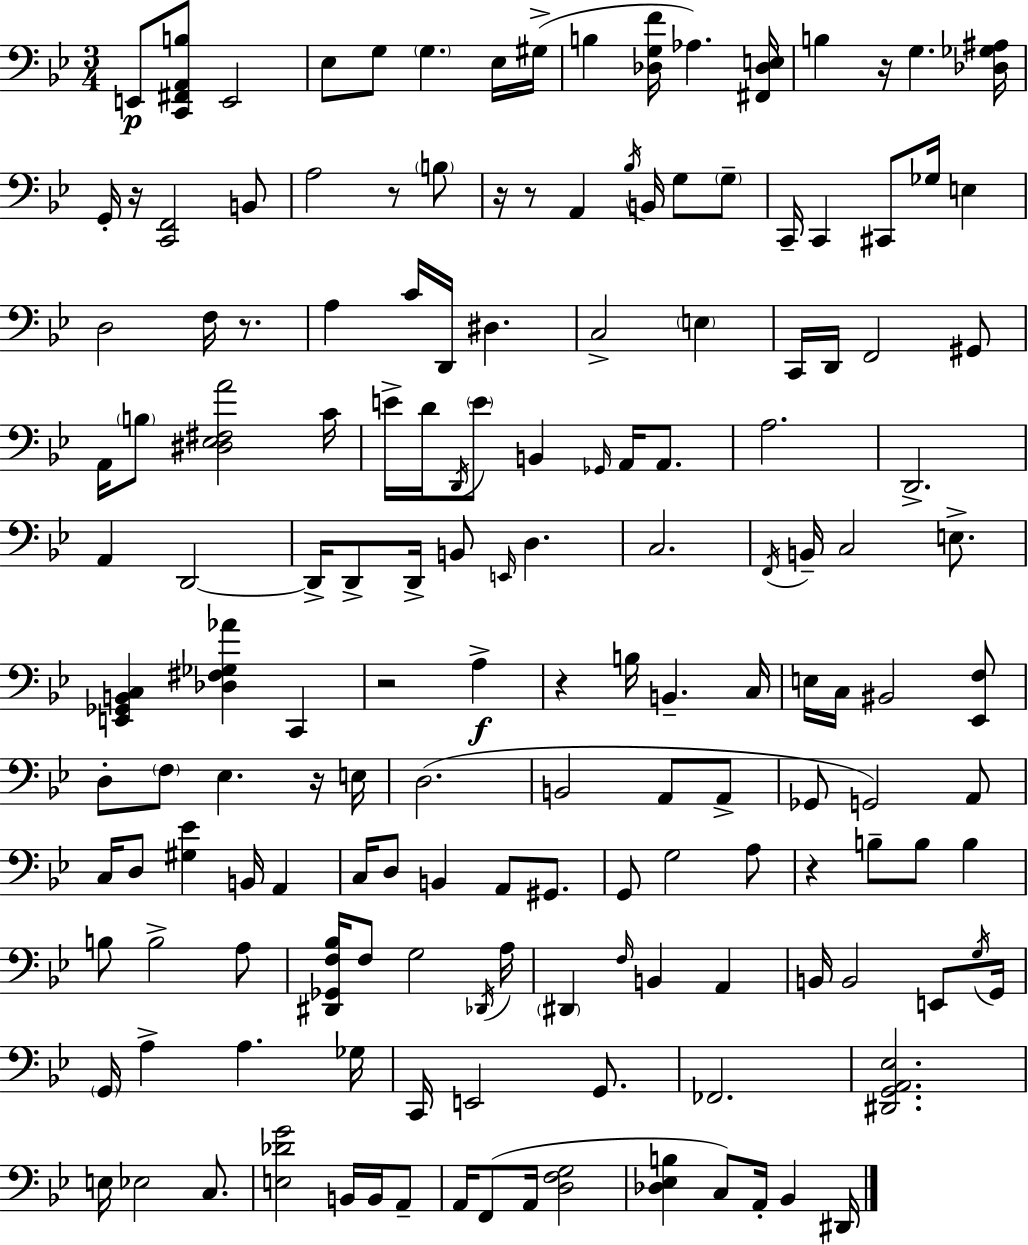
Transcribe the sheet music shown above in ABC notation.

X:1
T:
M:3/4
L:1/8
K:Gm clef=bass
!p!=E,, [C,,^F,,A,,=B,] =E,,4 | E, G, G,3 E,/2 (!accent!^G,/2 | =B,2 [_D,G,F]/2 _A,3) [^F,,_D,=E,]/2 | =B,2 z/2 G,3 [_D,_G,^A,]/2 |
.G,,/2 z/2 [C,,F,,]4 =B,, | A,4 z =B, | z/2 z A,,2 {/B,/2} =B,,/2 G, !tenuto!G, | !tenuto!C,,/2 C,,2 ^C,, _G,/2 =E,2 |
D,4 F,/2 z3/2 | A,2 C/2 D,,/2 ^D,3 | !accent!C,4 =E,2 | C,,/2 D,,/2 F,,4 ^G,, |
A,,/2 =B, [^D,E,^F,A]4 C/2 | !accent!=E/2 D/2 {/D,,/2} =E =B,,2 {_G,,/2} A,,/2 A,,3/2 | A,6 | !accent!D,,6 |
A,,2 D,,4- | !accent!D,,/2 !accent!D,, !accent!D,,/2 =B,, {=E,,/2} D,3 | C,6 | {/F,,/2} !tenuto!=B,,/2 C,4 !accent!=E,3/2 |
[=E,,_G,,=B,,C,]2 [_D,^F,_G,_A]2 C,,2 | z4 !f!!accent!A,2 | z2 =B,/2 !tenuto!=B,,3 C,/2 | =E,/2 C,/2 ^B,,4 [_E,,F,] |
.D, F, E,3 z/2 =E,/2 | (D,6 | =B,,4 A,, !accent!A,, | _G,, =G,,4) A,, |
C,/2 D, [^G,E]2 =B,,/2 A,,2 | C,/2 D, =B,,2 A,, ^G,,3/2 | G,, G,4 A, | z2 !tenuto!=B, =B, =B,2 |
=B, !accent!=B,4 A, | [^D,,_G,,F,B,]/2 F, =G,4 {/_D,,/2} A,/2 | ^D,,2 {F,/2} =B,,2 A,,2 | =B,,/2 =B,,4 =E,, {/G,/2} G,,/2 |
G,,/2 !accent!A,2 A,3 _G,/2 | C,,/2 =E,,4 G,,3/2 | _F,,6 | [^D,,G,,A,,E,]6 |
=E,/2 _E,4 C,3/2 | [=E,_DG]4 =B,,/2 =B,,/2 !tenuto!A,, | A,,/2 (F,, A,,/2 [D,F,G,]4 | [_D,E,=B,]2 C,) .A,,/2 _B,,2 ^D,,/2 |]